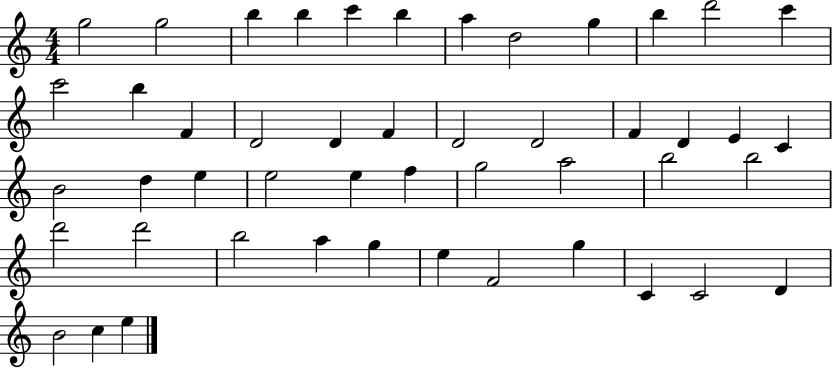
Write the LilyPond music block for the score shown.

{
  \clef treble
  \numericTimeSignature
  \time 4/4
  \key c \major
  g''2 g''2 | b''4 b''4 c'''4 b''4 | a''4 d''2 g''4 | b''4 d'''2 c'''4 | \break c'''2 b''4 f'4 | d'2 d'4 f'4 | d'2 d'2 | f'4 d'4 e'4 c'4 | \break b'2 d''4 e''4 | e''2 e''4 f''4 | g''2 a''2 | b''2 b''2 | \break d'''2 d'''2 | b''2 a''4 g''4 | e''4 f'2 g''4 | c'4 c'2 d'4 | \break b'2 c''4 e''4 | \bar "|."
}